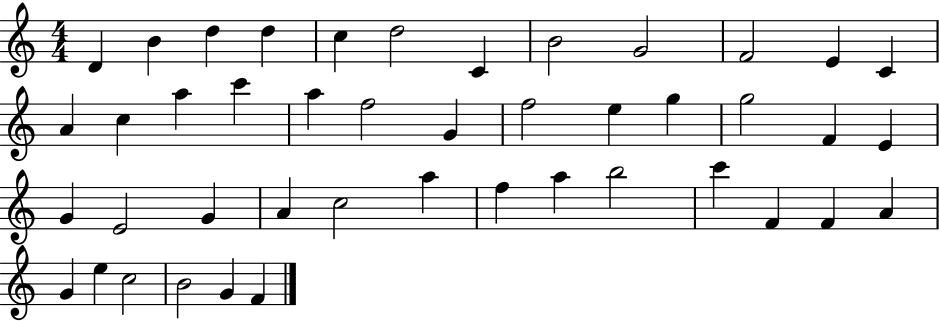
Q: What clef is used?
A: treble